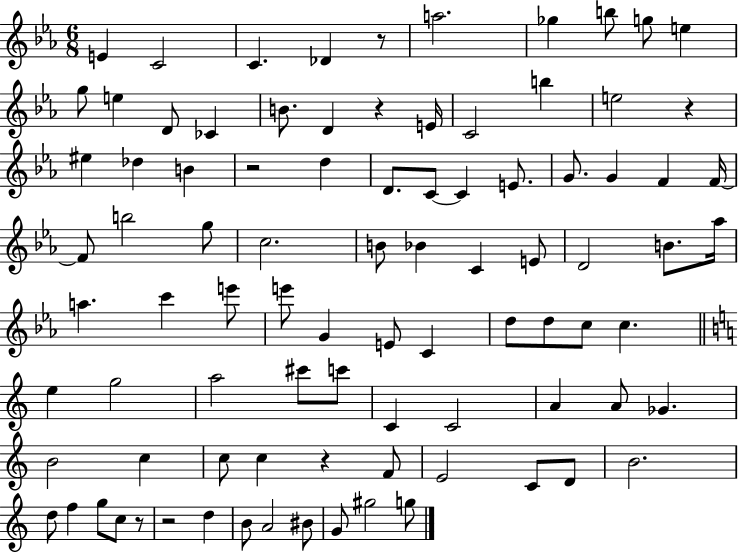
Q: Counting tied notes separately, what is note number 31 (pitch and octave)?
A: F4